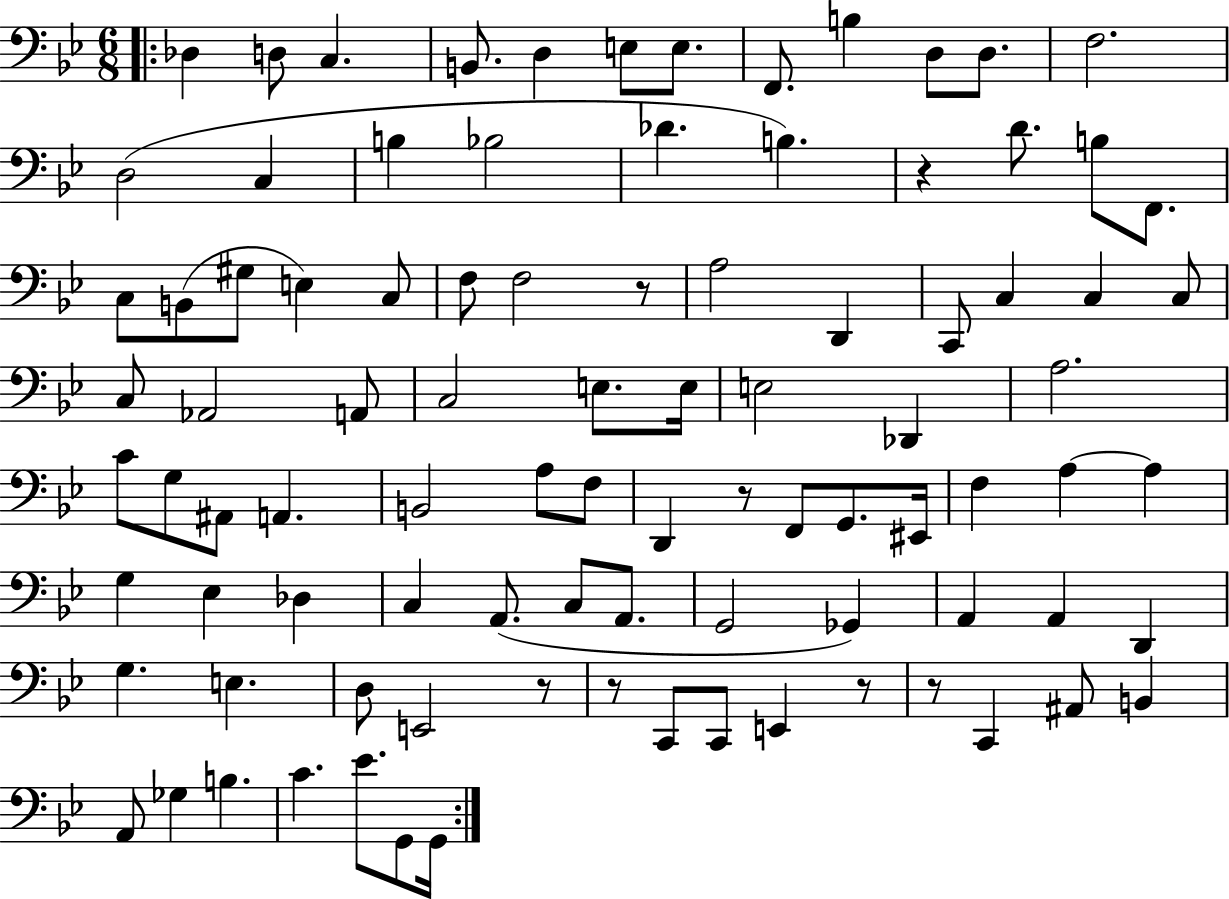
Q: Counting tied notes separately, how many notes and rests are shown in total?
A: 93